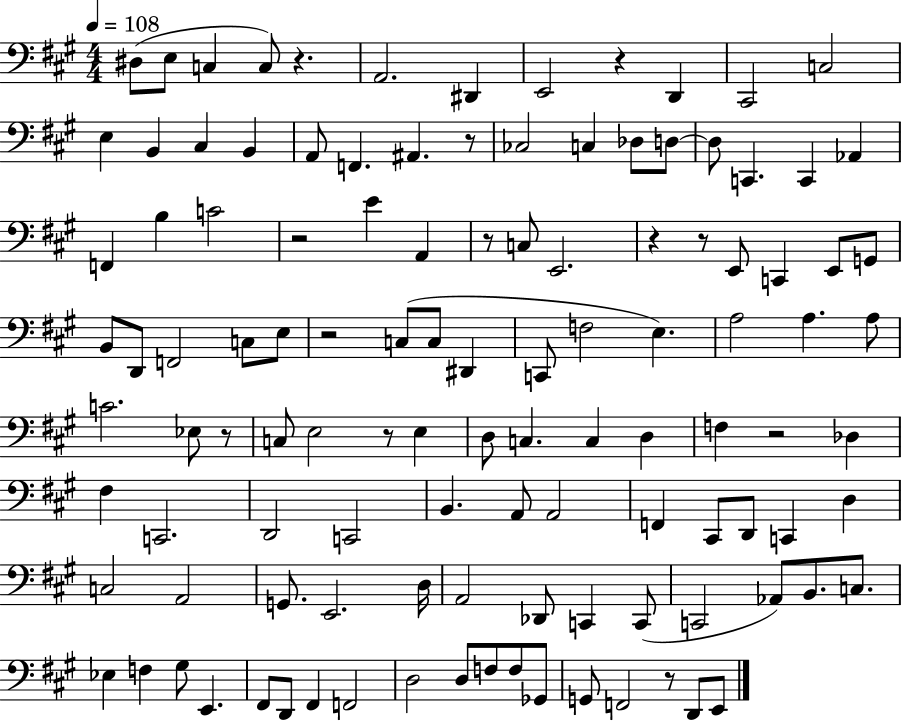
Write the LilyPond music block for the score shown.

{
  \clef bass
  \numericTimeSignature
  \time 4/4
  \key a \major
  \tempo 4 = 108
  dis8( e8 c4 c8) r4. | a,2. dis,4 | e,2 r4 d,4 | cis,2 c2 | \break e4 b,4 cis4 b,4 | a,8 f,4. ais,4. r8 | ces2 c4 des8 d8~ | d8 c,4. c,4 aes,4 | \break f,4 b4 c'2 | r2 e'4 a,4 | r8 c8 e,2. | r4 r8 e,8 c,4 e,8 g,8 | \break b,8 d,8 f,2 c8 e8 | r2 c8( c8 dis,4 | c,8 f2 e4.) | a2 a4. a8 | \break c'2. ees8 r8 | c8 e2 r8 e4 | d8 c4. c4 d4 | f4 r2 des4 | \break fis4 c,2. | d,2 c,2 | b,4. a,8 a,2 | f,4 cis,8 d,8 c,4 d4 | \break c2 a,2 | g,8. e,2. d16 | a,2 des,8 c,4 c,8( | c,2 aes,8) b,8. c8. | \break ees4 f4 gis8 e,4. | fis,8 d,8 fis,4 f,2 | d2 d8 f8 f8 ges,8 | g,8 f,2 r8 d,8 e,8 | \break \bar "|."
}